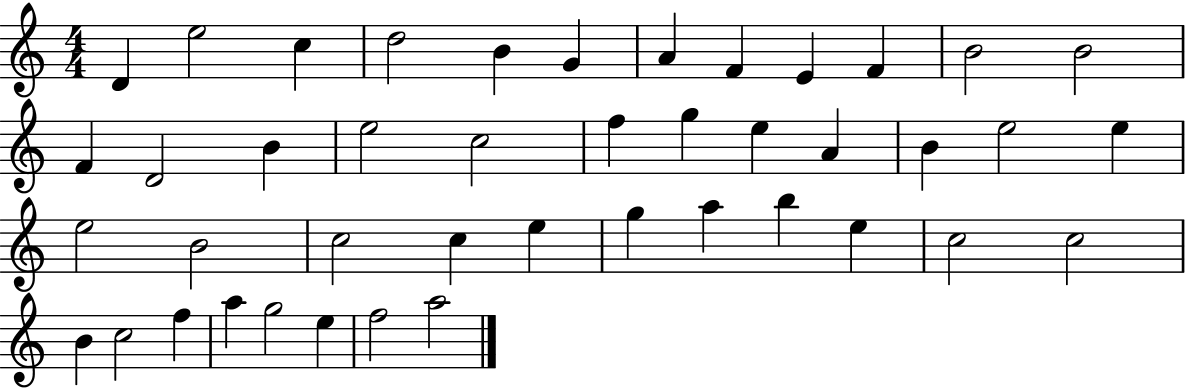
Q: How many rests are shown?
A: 0